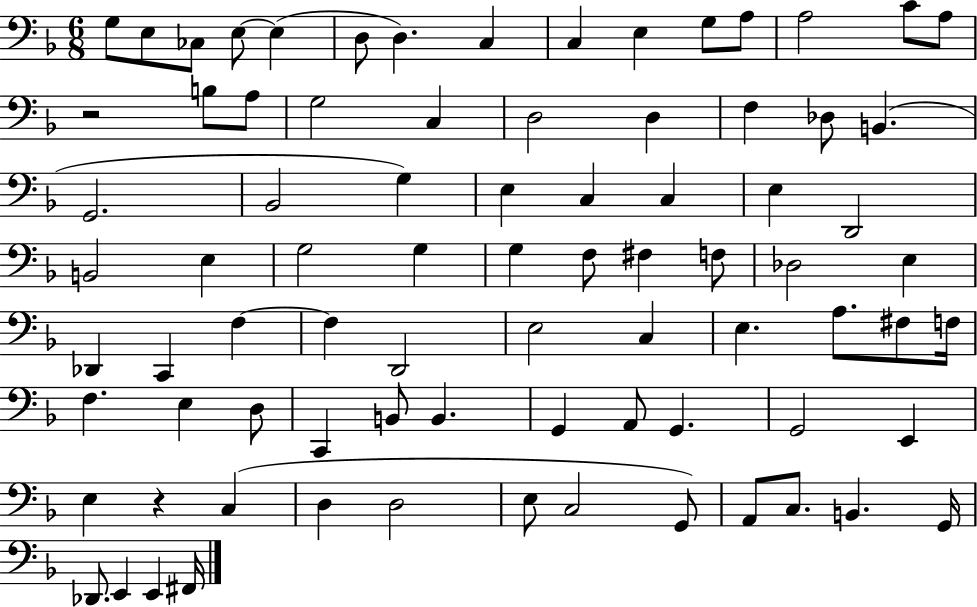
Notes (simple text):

G3/e E3/e Cb3/e E3/e E3/q D3/e D3/q. C3/q C3/q E3/q G3/e A3/e A3/h C4/e A3/e R/h B3/e A3/e G3/h C3/q D3/h D3/q F3/q Db3/e B2/q. G2/h. Bb2/h G3/q E3/q C3/q C3/q E3/q D2/h B2/h E3/q G3/h G3/q G3/q F3/e F#3/q F3/e Db3/h E3/q Db2/q C2/q F3/q F3/q D2/h E3/h C3/q E3/q. A3/e. F#3/e F3/s F3/q. E3/q D3/e C2/q B2/e B2/q. G2/q A2/e G2/q. G2/h E2/q E3/q R/q C3/q D3/q D3/h E3/e C3/h G2/e A2/e C3/e. B2/q. G2/s Db2/e. E2/q E2/q F#2/s